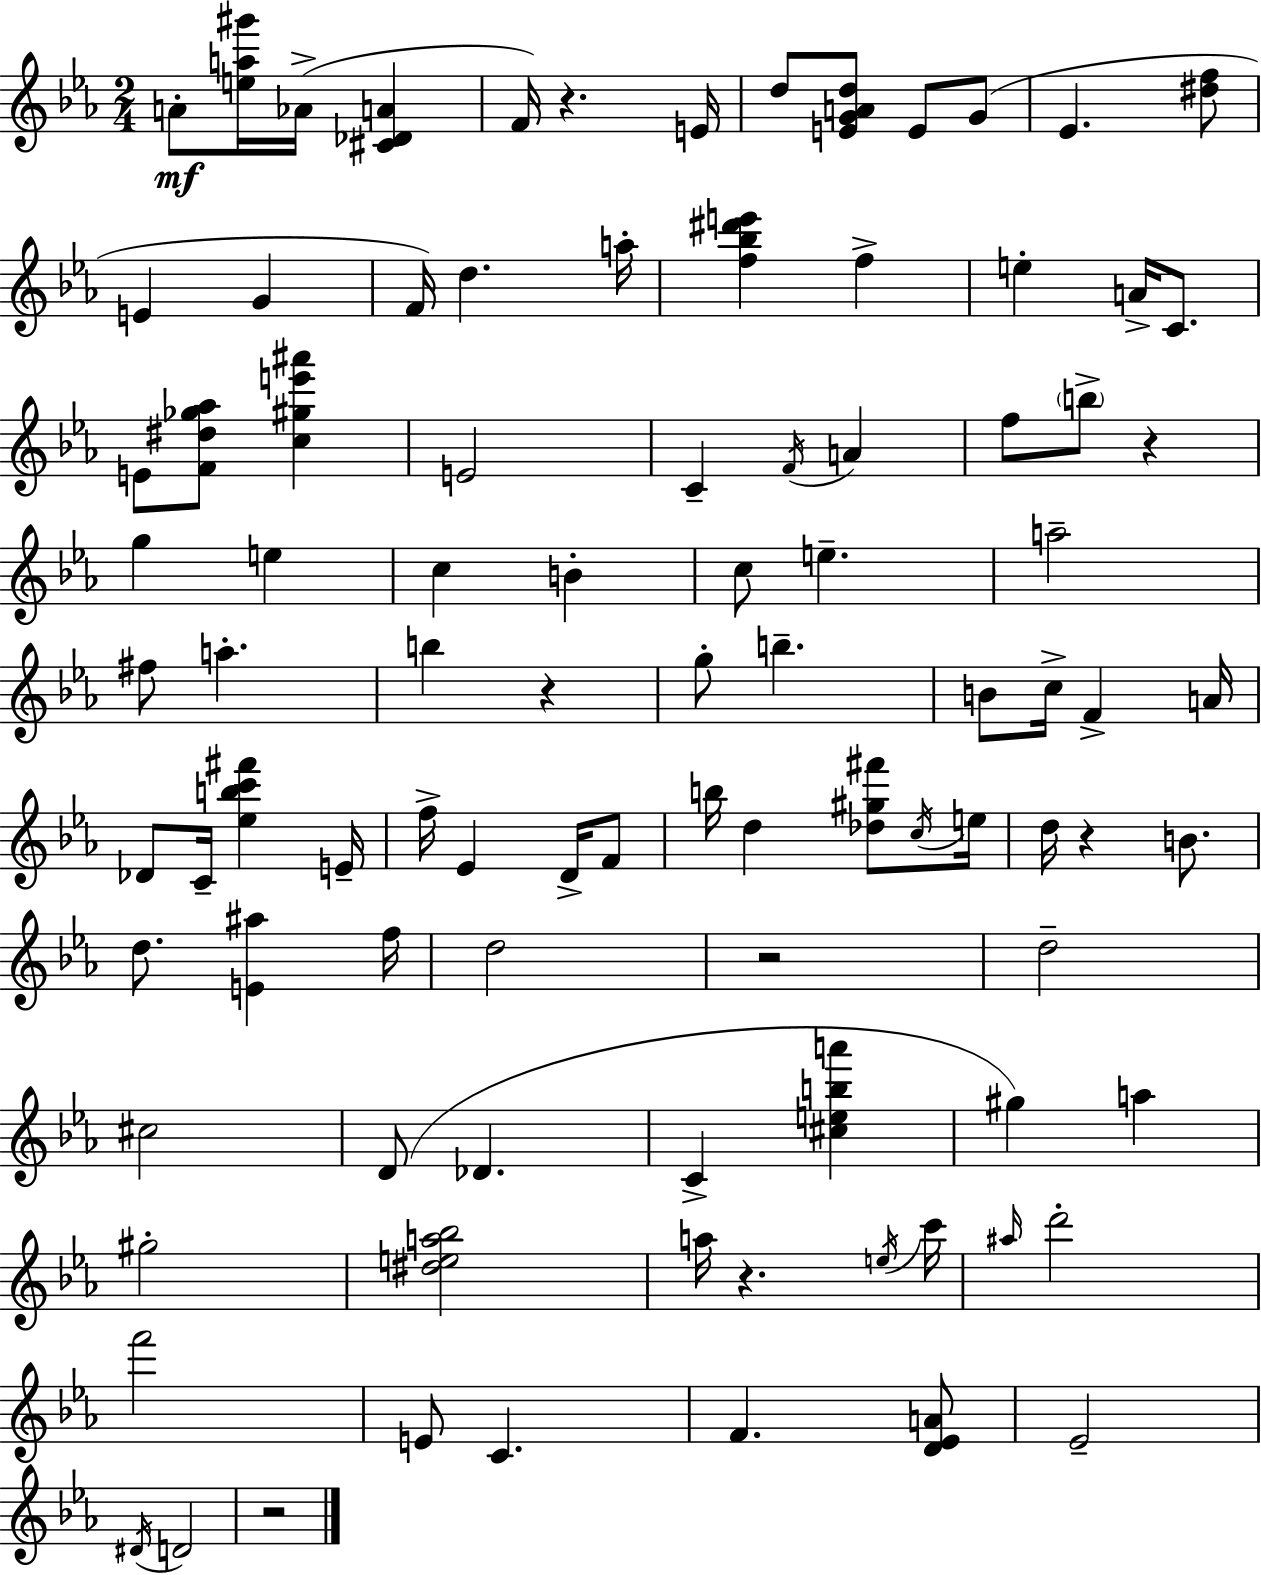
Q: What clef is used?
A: treble